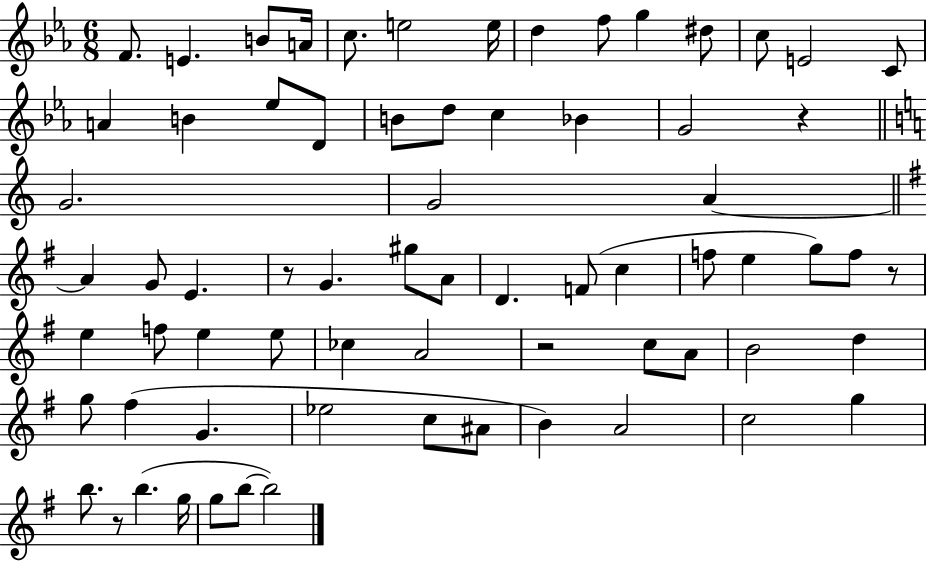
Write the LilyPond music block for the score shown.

{
  \clef treble
  \numericTimeSignature
  \time 6/8
  \key ees \major
  f'8. e'4. b'8 a'16 | c''8. e''2 e''16 | d''4 f''8 g''4 dis''8 | c''8 e'2 c'8 | \break a'4 b'4 ees''8 d'8 | b'8 d''8 c''4 bes'4 | g'2 r4 | \bar "||" \break \key a \minor g'2. | g'2 a'4~ | \bar "||" \break \key g \major a'4 g'8 e'4. | r8 g'4. gis''8 a'8 | d'4. f'8( c''4 | f''8 e''4 g''8) f''8 r8 | \break e''4 f''8 e''4 e''8 | ces''4 a'2 | r2 c''8 a'8 | b'2 d''4 | \break g''8 fis''4( g'4. | ees''2 c''8 ais'8 | b'4) a'2 | c''2 g''4 | \break b''8. r8 b''4.( g''16 | g''8 b''8~ b''2) | \bar "|."
}